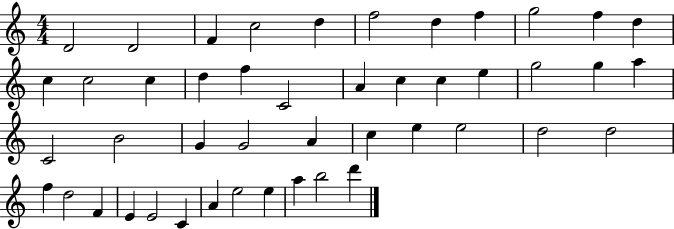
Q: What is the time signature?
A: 4/4